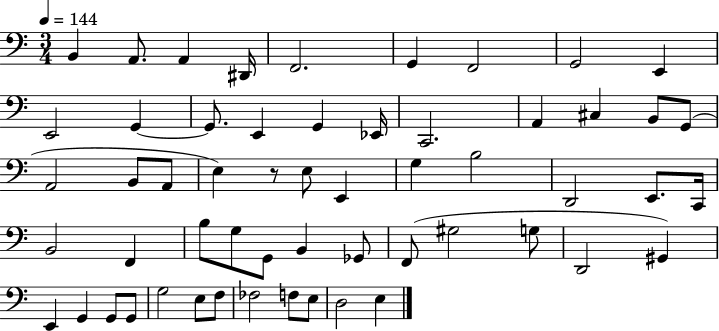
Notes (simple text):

B2/q A2/e. A2/q D#2/s F2/h. G2/q F2/h G2/h E2/q E2/h G2/q G2/e. E2/q G2/q Eb2/s C2/h. A2/q C#3/q B2/e G2/e A2/h B2/e A2/e E3/q R/e E3/e E2/q G3/q B3/h D2/h E2/e. C2/s B2/h F2/q B3/e G3/e G2/e B2/q Gb2/e F2/e G#3/h G3/e D2/h G#2/q E2/q G2/q G2/e G2/e G3/h E3/e F3/e Fb3/h F3/e E3/e D3/h E3/q